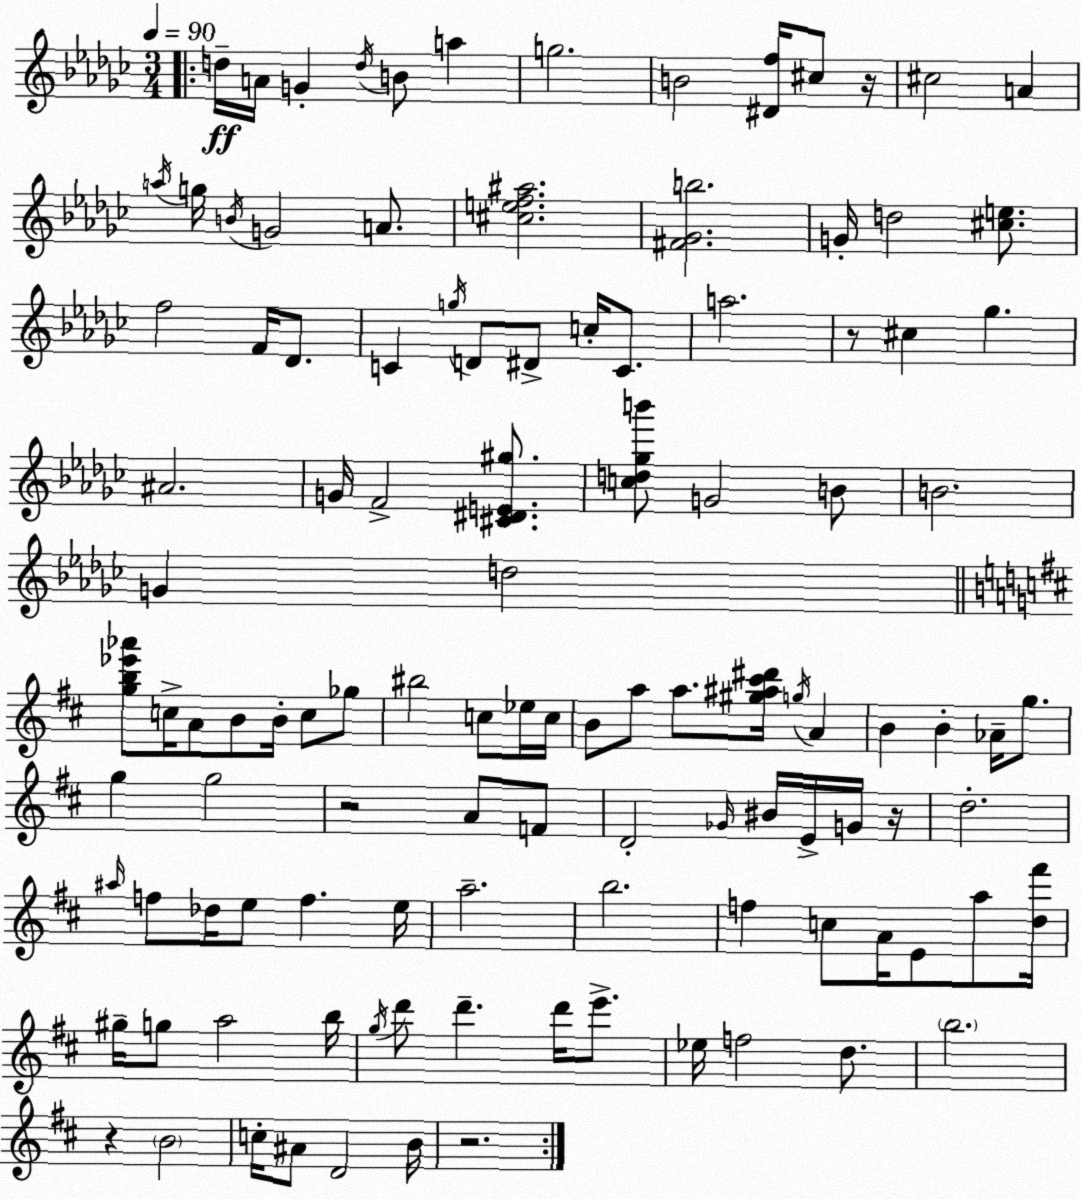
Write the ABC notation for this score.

X:1
T:
M:3/4
L:1/8
Q:1/4=90
K:Ebm
|: !ff!!tenuto!=d/2 =A/2 .=G2 {/=d/2} =B =a2 | =g6 | =B4 [^Df]/2 ^c z/2 | ^c4 =A2 |
{/=a/2} =g/2 {/=B/2} =G4 =A3/2 | [^c=ef^a]6 | [^FG=b]6 | .=G/2 =d4 [^c=e]3/2 |
f4 F/2 D3/2 | =C2 {/=g/2} =D !accent!^D .=c/2 =C3/2 | =a6 | z ^c2 g3 |
^A6 | =G/2 !accent!F4 [^C^D=E^g]3/2 | [=c=dg=b'] =G4 =B | =B6 |
=G2 =d4 ||
K:D
[gb_e'_a'] !accent!=c/2 =A B .B/2 =c _g | ^b4 =c _e/2 =c/2 | B a a3/2 [^g^ac'^d']/2 {/=g/2} =A2 | B2 .B2 !tenuto!_A/2 g3/2 |
g2 g4 | z4 A =F | .D4 {_G/2} ^B/2 !accent!E/2 =G/2 z/2 | .d6 |
{^a/2} =f _d/2 e =f3 e/2 | !tenuto!a6 | b6 | =f2 =c A/2 E a [d^f']/2 |
!tenuto!^g/2 =g a4 b/2 | {/g/2} d' !tenuto!d'3 d'/2 !accent!e'3/2 | _e/2 =f4 d3/2 | b6 |
z2 B4 | .=c/2 ^A D4 B/2 | z6 :|